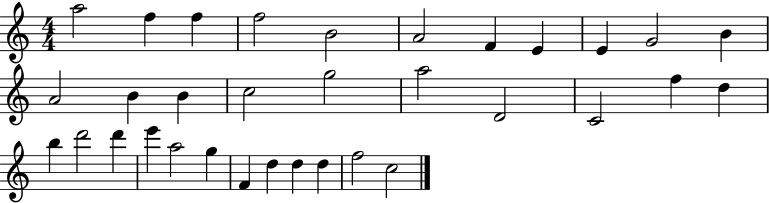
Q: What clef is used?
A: treble